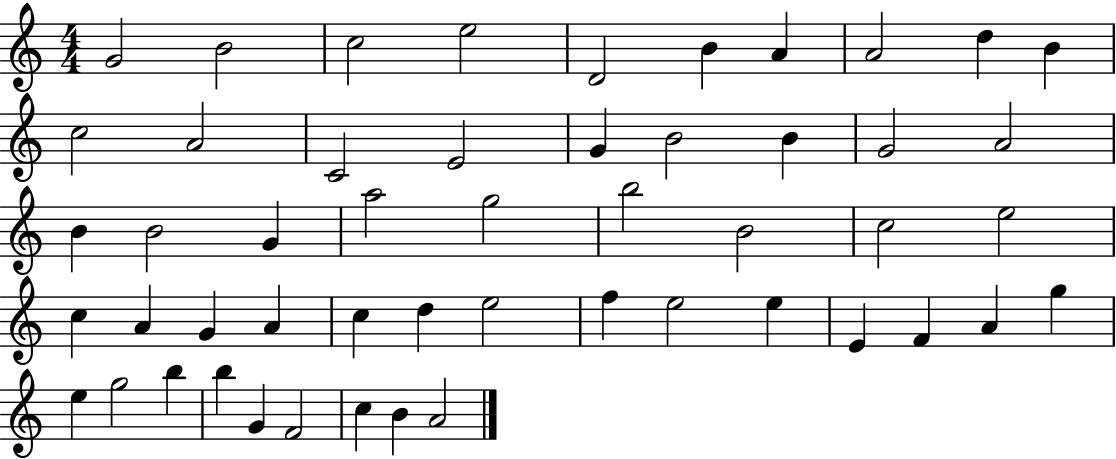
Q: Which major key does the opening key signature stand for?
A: C major